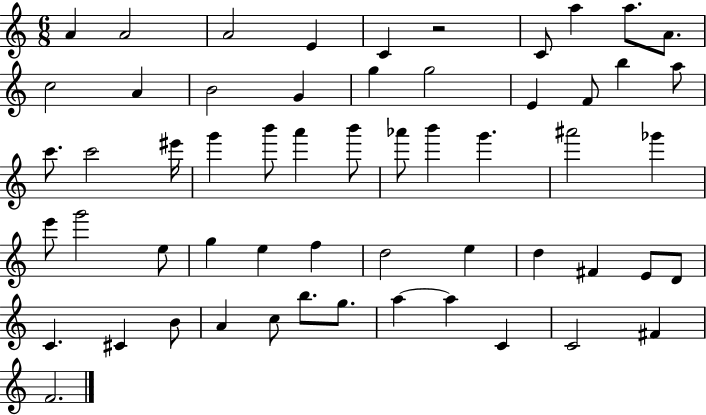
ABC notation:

X:1
T:
M:6/8
L:1/8
K:C
A2 A4 | A4 E2 | C2 z4 | C a2 a3/2 A3/2 |
c4 A2 | B4 G2 | g2 g4 | E2 F b2 a |
c'3/2 c'4 ^e'/2 | g'2 b' a'2 b' | _a' b'2 g'3 | ^a'4 _g'2 |
e' g'4 e | g2 e2 f2 | d4 e2 | d2 ^F2 E D |
C3 ^C2 B | A2 c b3/2 g3/2 | a2- a2 C2 | C4 ^F2 |
F6 |]